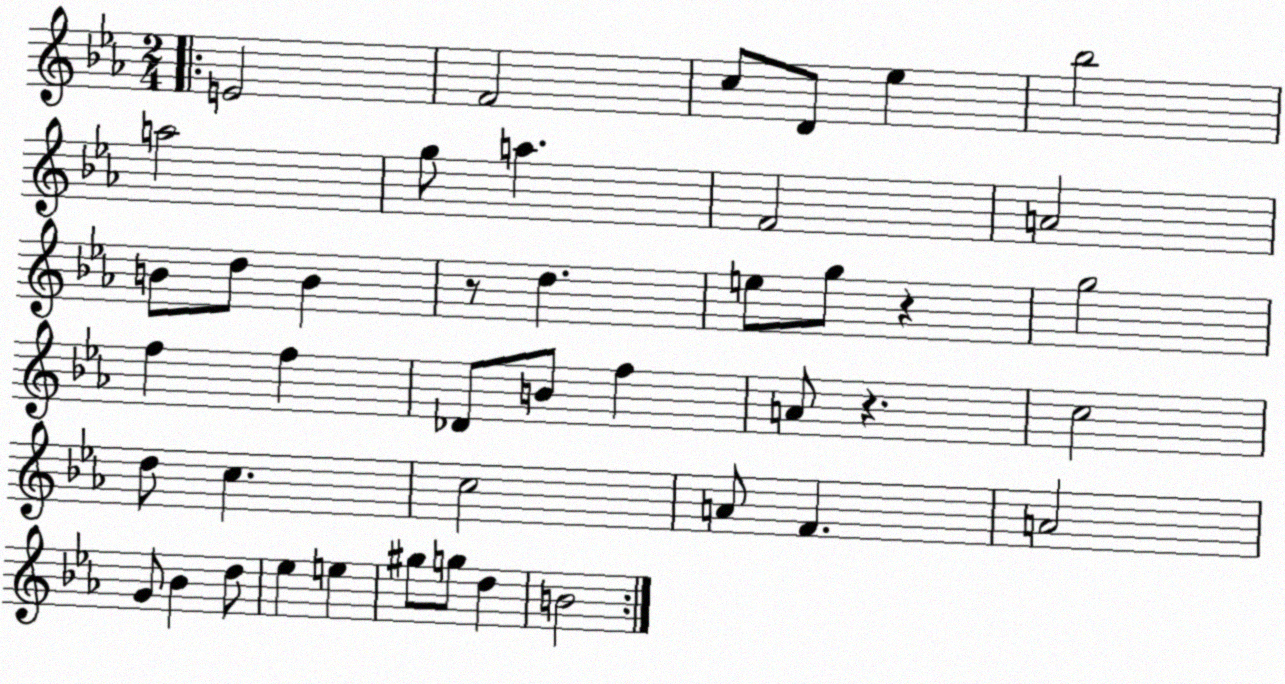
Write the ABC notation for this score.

X:1
T:
M:2/4
L:1/8
K:Eb
|: =E4 | F4 | c D e2 | b4 |
=a4 | g =a3 | F4 | =A4 |
=B d =B2 | z d3 | =e g z2 | g4 |
f2 f2 | _D =B f2 | =A z3 | c4 |
d c3 | c4 | =A F3 | =A4 |
G B2 d | e2 =e2 | ^g =g d2 | =B4 :|